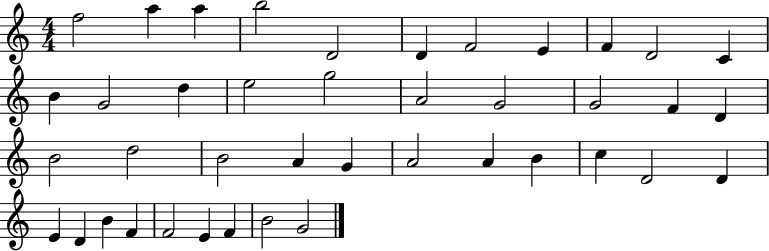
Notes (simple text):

F5/h A5/q A5/q B5/h D4/h D4/q F4/h E4/q F4/q D4/h C4/q B4/q G4/h D5/q E5/h G5/h A4/h G4/h G4/h F4/q D4/q B4/h D5/h B4/h A4/q G4/q A4/h A4/q B4/q C5/q D4/h D4/q E4/q D4/q B4/q F4/q F4/h E4/q F4/q B4/h G4/h